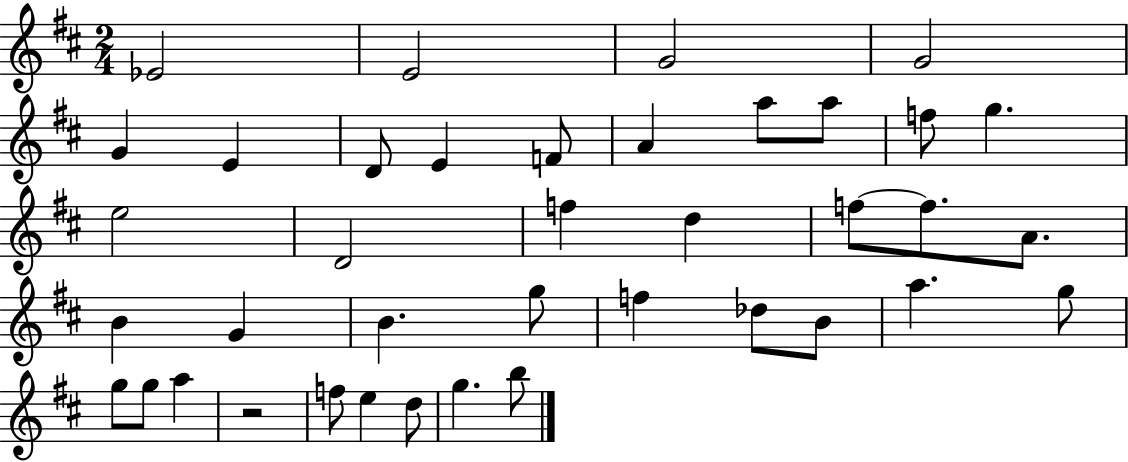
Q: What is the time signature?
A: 2/4